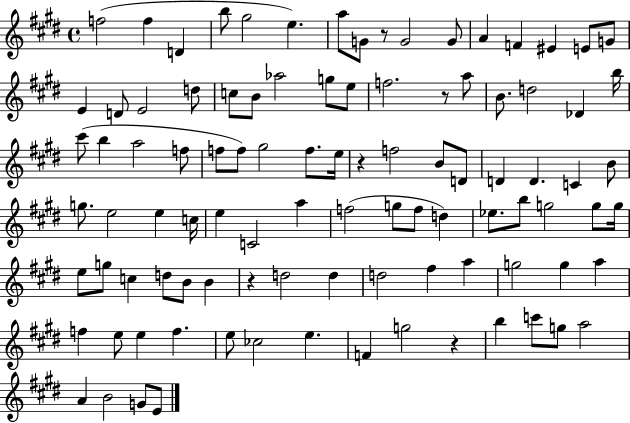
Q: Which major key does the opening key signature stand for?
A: E major